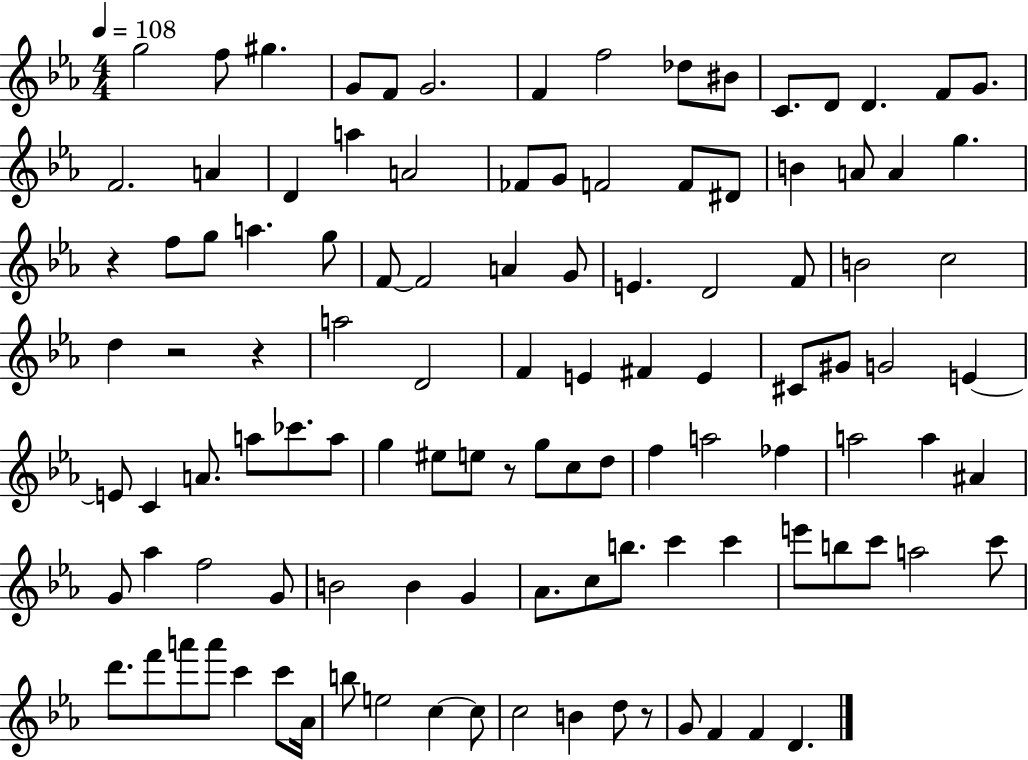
{
  \clef treble
  \numericTimeSignature
  \time 4/4
  \key ees \major
  \tempo 4 = 108
  g''2 f''8 gis''4. | g'8 f'8 g'2. | f'4 f''2 des''8 bis'8 | c'8. d'8 d'4. f'8 g'8. | \break f'2. a'4 | d'4 a''4 a'2 | fes'8 g'8 f'2 f'8 dis'8 | b'4 a'8 a'4 g''4. | \break r4 f''8 g''8 a''4. g''8 | f'8~ f'2 a'4 g'8 | e'4. d'2 f'8 | b'2 c''2 | \break d''4 r2 r4 | a''2 d'2 | f'4 e'4 fis'4 e'4 | cis'8 gis'8 g'2 e'4~ | \break e'8 c'4 a'8. a''8 ces'''8. a''8 | g''4 eis''8 e''8 r8 g''8 c''8 d''8 | f''4 a''2 fes''4 | a''2 a''4 ais'4 | \break g'8 aes''4 f''2 g'8 | b'2 b'4 g'4 | aes'8. c''8 b''8. c'''4 c'''4 | e'''8 b''8 c'''8 a''2 c'''8 | \break d'''8. f'''8 a'''8 a'''8 c'''4 c'''8 aes'16 | b''8 e''2 c''4~ c''8 | c''2 b'4 d''8 r8 | g'8 f'4 f'4 d'4. | \break \bar "|."
}